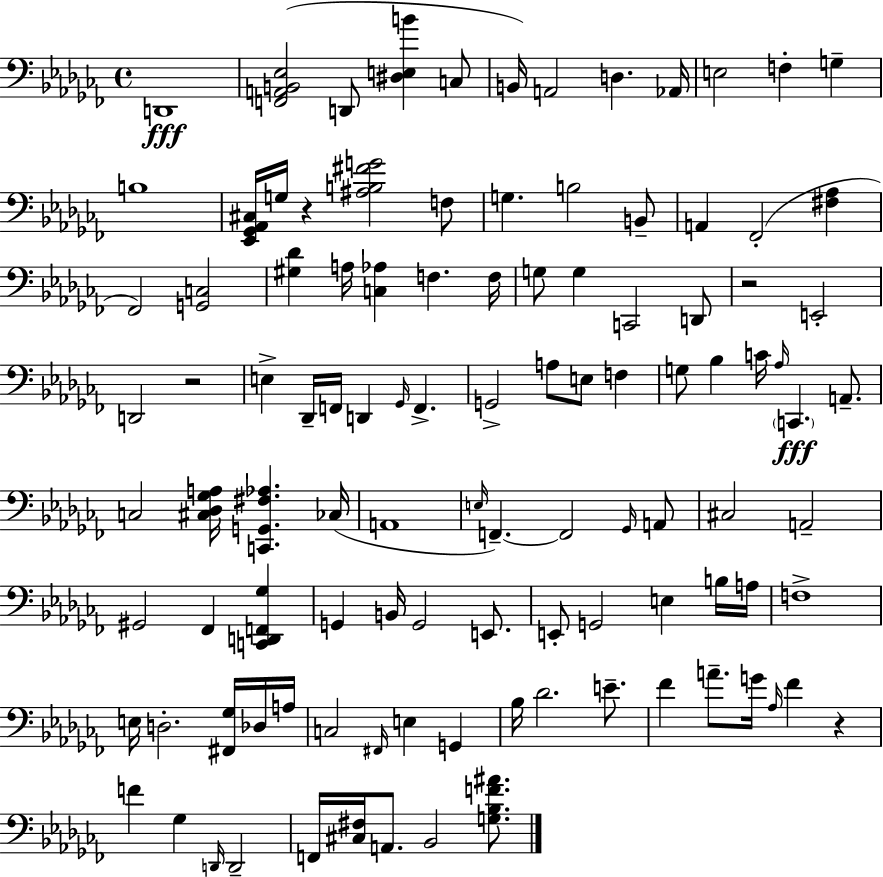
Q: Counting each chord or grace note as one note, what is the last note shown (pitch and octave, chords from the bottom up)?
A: [G3,Bb3,F4,A#4]